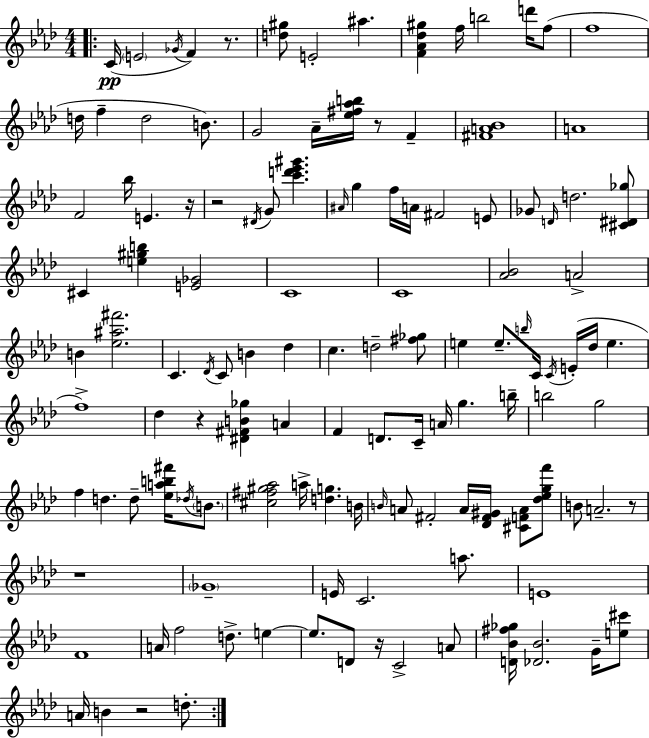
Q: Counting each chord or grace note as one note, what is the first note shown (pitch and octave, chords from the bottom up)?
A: C4